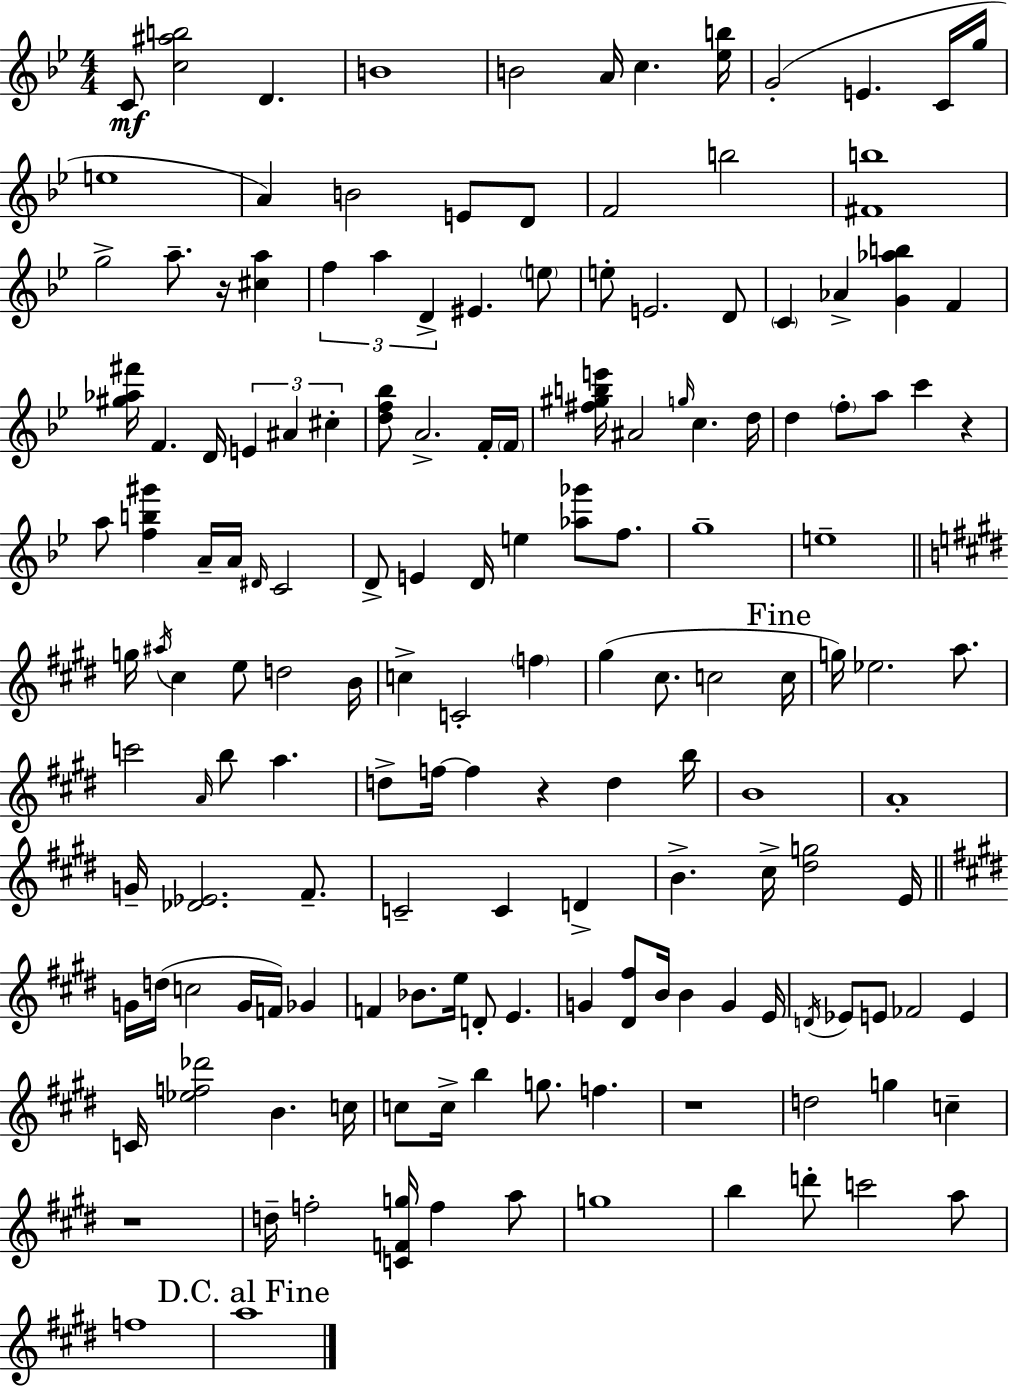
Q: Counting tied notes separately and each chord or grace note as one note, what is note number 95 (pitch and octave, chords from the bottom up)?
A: A4